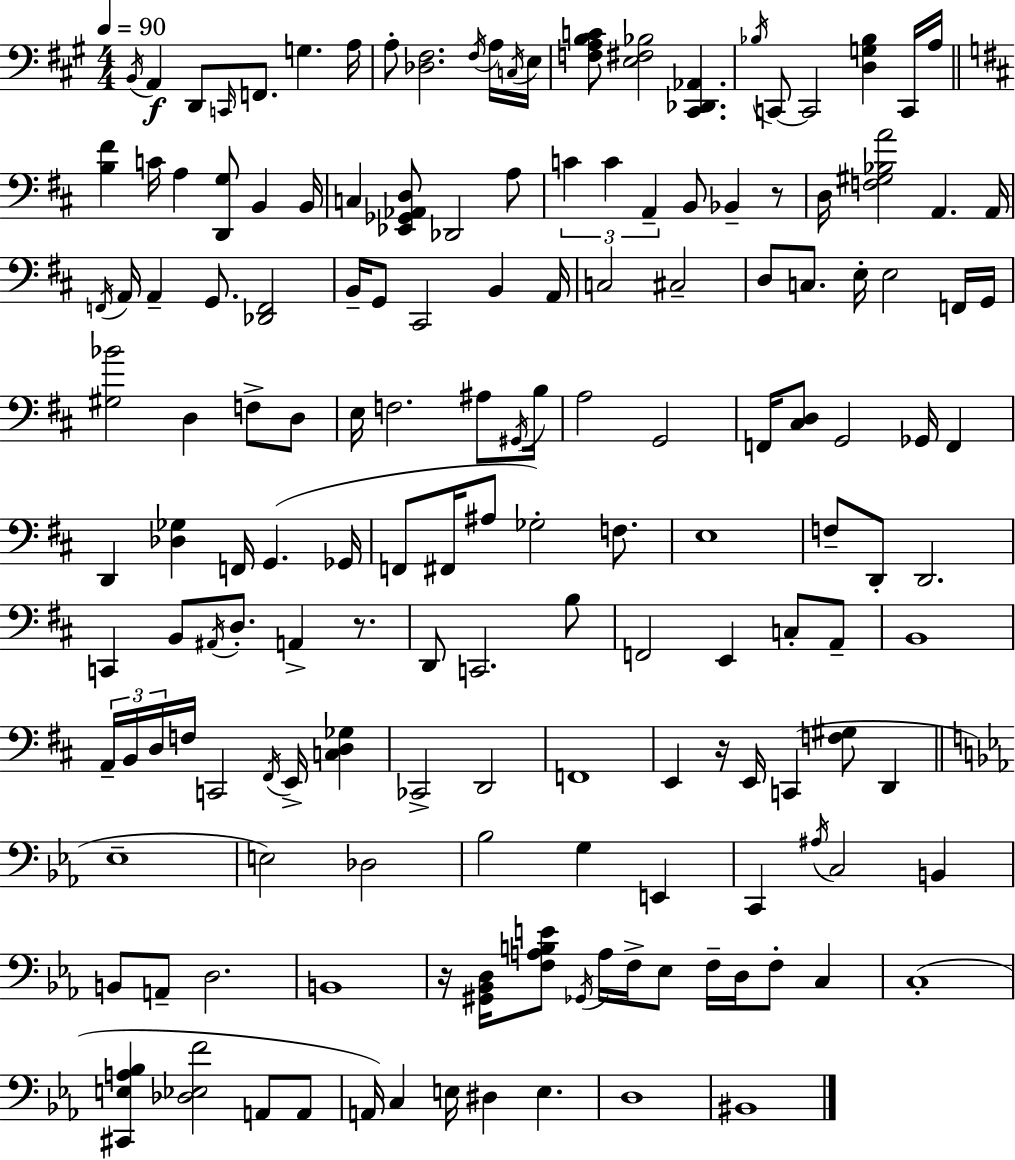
{B2/s} A2/q D2/e {C2/s} F2/e. G3/q. A3/s A3/e [Db3,F#3]/h. {F#3/s} A3/s {C3/s} E3/s [F3,A3,B3,C4]/e [E3,F#3,Bb3]/h [C#2,Db2,Ab2]/q. {Bb3/s} C2/e C2/h [D3,G3,Bb3]/q C2/s A3/s [B3,F#4]/q C4/s A3/q [D2,G3]/e B2/q B2/s C3/q [Eb2,Gb2,Ab2,D3]/e Db2/h A3/e 3(C4/q C4/q A2/q) B2/e Bb2/q R/e D3/s [F3,G#3,Bb3,A4]/h A2/q. A2/s {F2/s} A2/s A2/q G2/e. [Db2,F2]/h B2/s G2/e C#2/h B2/q A2/s C3/h C#3/h D3/e C3/e. E3/s E3/h F2/s G2/s [G#3,Bb4]/h D3/q F3/e D3/e E3/s F3/h. A#3/e {G#2/s} B3/s A3/h G2/h F2/s [C#3,D3]/e G2/h Gb2/s F2/q D2/q [Db3,Gb3]/q F2/s G2/q. Gb2/s F2/e F#2/s A#3/e Gb3/h F3/e. E3/w F3/e D2/e D2/h. C2/q B2/e {A#2/s} D3/e. A2/q R/e. D2/e C2/h. B3/e F2/h E2/q C3/e A2/e B2/w 3(A2/s B2/s D3/s) F3/s C2/h {F#2/s} E2/s [C3,D3,Gb3]/q Cb2/h D2/h F2/w E2/q R/s E2/s C2/q [F3,G#3]/e D2/q Eb3/w E3/h Db3/h Bb3/h G3/q E2/q C2/q {A#3/s} C3/h B2/q B2/e A2/e D3/h. B2/w R/s [G#2,Bb2,D3]/s [F3,A3,B3,E4]/e {Gb2/s} A3/s F3/s Eb3/e F3/s D3/s F3/e C3/q C3/w [C#2,E3,A3,Bb3]/q [Db3,Eb3,F4]/h A2/e A2/e A2/s C3/q E3/s D#3/q E3/q. D3/w B#2/w